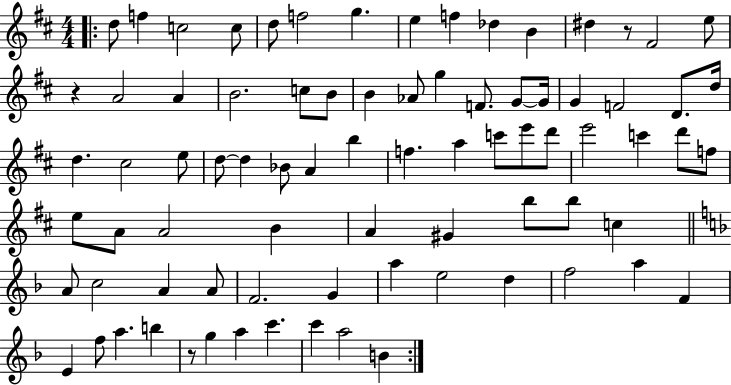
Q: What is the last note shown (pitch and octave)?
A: B4